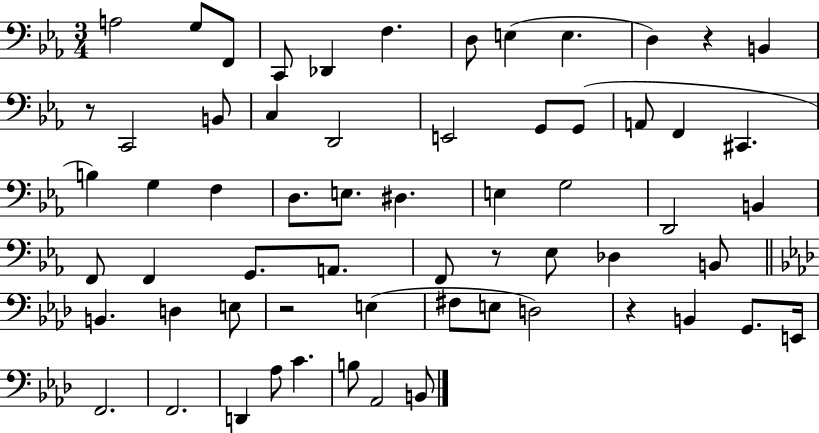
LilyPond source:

{
  \clef bass
  \numericTimeSignature
  \time 3/4
  \key ees \major
  a2 g8 f,8 | c,8 des,4 f4. | d8 e4( e4. | d4) r4 b,4 | \break r8 c,2 b,8 | c4 d,2 | e,2 g,8 g,8( | a,8 f,4 cis,4. | \break b4) g4 f4 | d8. e8. dis4. | e4 g2 | d,2 b,4 | \break f,8 f,4 g,8. a,8. | f,8 r8 ees8 des4 b,8 | \bar "||" \break \key f \minor b,4. d4 e8 | r2 e4( | fis8 e8 d2) | r4 b,4 g,8. e,16 | \break f,2. | f,2. | d,4 aes8 c'4. | b8 aes,2 b,8 | \break \bar "|."
}